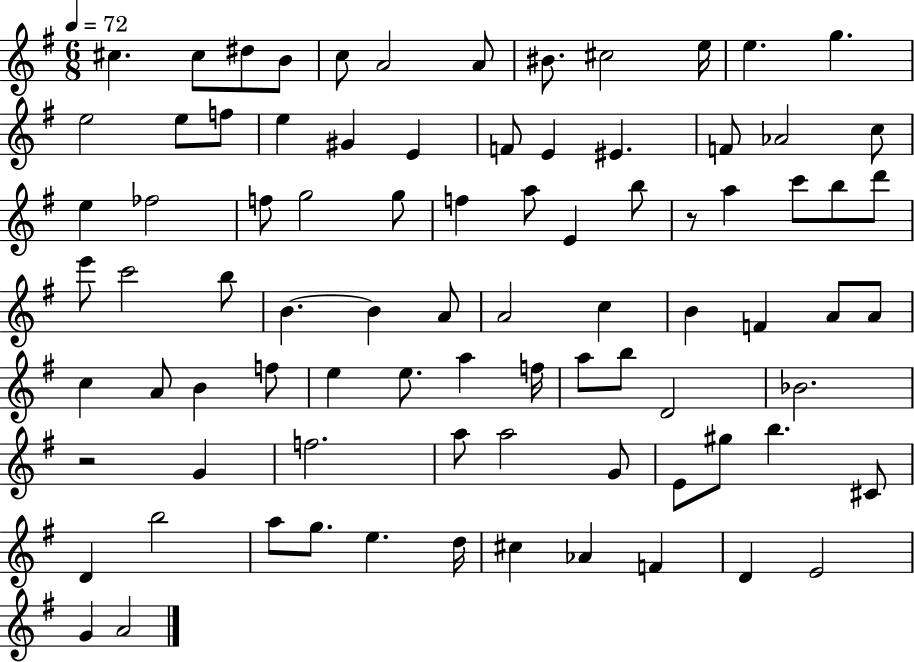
{
  \clef treble
  \numericTimeSignature
  \time 6/8
  \key g \major
  \tempo 4 = 72
  cis''4. cis''8 dis''8 b'8 | c''8 a'2 a'8 | bis'8. cis''2 e''16 | e''4. g''4. | \break e''2 e''8 f''8 | e''4 gis'4 e'4 | f'8 e'4 eis'4. | f'8 aes'2 c''8 | \break e''4 fes''2 | f''8 g''2 g''8 | f''4 a''8 e'4 b''8 | r8 a''4 c'''8 b''8 d'''8 | \break e'''8 c'''2 b''8 | b'4.~ b'4 a'8 | a'2 c''4 | b'4 f'4 a'8 a'8 | \break c''4 a'8 b'4 f''8 | e''4 e''8. a''4 f''16 | a''8 b''8 d'2 | bes'2. | \break r2 g'4 | f''2. | a''8 a''2 g'8 | e'8 gis''8 b''4. cis'8 | \break d'4 b''2 | a''8 g''8. e''4. d''16 | cis''4 aes'4 f'4 | d'4 e'2 | \break g'4 a'2 | \bar "|."
}